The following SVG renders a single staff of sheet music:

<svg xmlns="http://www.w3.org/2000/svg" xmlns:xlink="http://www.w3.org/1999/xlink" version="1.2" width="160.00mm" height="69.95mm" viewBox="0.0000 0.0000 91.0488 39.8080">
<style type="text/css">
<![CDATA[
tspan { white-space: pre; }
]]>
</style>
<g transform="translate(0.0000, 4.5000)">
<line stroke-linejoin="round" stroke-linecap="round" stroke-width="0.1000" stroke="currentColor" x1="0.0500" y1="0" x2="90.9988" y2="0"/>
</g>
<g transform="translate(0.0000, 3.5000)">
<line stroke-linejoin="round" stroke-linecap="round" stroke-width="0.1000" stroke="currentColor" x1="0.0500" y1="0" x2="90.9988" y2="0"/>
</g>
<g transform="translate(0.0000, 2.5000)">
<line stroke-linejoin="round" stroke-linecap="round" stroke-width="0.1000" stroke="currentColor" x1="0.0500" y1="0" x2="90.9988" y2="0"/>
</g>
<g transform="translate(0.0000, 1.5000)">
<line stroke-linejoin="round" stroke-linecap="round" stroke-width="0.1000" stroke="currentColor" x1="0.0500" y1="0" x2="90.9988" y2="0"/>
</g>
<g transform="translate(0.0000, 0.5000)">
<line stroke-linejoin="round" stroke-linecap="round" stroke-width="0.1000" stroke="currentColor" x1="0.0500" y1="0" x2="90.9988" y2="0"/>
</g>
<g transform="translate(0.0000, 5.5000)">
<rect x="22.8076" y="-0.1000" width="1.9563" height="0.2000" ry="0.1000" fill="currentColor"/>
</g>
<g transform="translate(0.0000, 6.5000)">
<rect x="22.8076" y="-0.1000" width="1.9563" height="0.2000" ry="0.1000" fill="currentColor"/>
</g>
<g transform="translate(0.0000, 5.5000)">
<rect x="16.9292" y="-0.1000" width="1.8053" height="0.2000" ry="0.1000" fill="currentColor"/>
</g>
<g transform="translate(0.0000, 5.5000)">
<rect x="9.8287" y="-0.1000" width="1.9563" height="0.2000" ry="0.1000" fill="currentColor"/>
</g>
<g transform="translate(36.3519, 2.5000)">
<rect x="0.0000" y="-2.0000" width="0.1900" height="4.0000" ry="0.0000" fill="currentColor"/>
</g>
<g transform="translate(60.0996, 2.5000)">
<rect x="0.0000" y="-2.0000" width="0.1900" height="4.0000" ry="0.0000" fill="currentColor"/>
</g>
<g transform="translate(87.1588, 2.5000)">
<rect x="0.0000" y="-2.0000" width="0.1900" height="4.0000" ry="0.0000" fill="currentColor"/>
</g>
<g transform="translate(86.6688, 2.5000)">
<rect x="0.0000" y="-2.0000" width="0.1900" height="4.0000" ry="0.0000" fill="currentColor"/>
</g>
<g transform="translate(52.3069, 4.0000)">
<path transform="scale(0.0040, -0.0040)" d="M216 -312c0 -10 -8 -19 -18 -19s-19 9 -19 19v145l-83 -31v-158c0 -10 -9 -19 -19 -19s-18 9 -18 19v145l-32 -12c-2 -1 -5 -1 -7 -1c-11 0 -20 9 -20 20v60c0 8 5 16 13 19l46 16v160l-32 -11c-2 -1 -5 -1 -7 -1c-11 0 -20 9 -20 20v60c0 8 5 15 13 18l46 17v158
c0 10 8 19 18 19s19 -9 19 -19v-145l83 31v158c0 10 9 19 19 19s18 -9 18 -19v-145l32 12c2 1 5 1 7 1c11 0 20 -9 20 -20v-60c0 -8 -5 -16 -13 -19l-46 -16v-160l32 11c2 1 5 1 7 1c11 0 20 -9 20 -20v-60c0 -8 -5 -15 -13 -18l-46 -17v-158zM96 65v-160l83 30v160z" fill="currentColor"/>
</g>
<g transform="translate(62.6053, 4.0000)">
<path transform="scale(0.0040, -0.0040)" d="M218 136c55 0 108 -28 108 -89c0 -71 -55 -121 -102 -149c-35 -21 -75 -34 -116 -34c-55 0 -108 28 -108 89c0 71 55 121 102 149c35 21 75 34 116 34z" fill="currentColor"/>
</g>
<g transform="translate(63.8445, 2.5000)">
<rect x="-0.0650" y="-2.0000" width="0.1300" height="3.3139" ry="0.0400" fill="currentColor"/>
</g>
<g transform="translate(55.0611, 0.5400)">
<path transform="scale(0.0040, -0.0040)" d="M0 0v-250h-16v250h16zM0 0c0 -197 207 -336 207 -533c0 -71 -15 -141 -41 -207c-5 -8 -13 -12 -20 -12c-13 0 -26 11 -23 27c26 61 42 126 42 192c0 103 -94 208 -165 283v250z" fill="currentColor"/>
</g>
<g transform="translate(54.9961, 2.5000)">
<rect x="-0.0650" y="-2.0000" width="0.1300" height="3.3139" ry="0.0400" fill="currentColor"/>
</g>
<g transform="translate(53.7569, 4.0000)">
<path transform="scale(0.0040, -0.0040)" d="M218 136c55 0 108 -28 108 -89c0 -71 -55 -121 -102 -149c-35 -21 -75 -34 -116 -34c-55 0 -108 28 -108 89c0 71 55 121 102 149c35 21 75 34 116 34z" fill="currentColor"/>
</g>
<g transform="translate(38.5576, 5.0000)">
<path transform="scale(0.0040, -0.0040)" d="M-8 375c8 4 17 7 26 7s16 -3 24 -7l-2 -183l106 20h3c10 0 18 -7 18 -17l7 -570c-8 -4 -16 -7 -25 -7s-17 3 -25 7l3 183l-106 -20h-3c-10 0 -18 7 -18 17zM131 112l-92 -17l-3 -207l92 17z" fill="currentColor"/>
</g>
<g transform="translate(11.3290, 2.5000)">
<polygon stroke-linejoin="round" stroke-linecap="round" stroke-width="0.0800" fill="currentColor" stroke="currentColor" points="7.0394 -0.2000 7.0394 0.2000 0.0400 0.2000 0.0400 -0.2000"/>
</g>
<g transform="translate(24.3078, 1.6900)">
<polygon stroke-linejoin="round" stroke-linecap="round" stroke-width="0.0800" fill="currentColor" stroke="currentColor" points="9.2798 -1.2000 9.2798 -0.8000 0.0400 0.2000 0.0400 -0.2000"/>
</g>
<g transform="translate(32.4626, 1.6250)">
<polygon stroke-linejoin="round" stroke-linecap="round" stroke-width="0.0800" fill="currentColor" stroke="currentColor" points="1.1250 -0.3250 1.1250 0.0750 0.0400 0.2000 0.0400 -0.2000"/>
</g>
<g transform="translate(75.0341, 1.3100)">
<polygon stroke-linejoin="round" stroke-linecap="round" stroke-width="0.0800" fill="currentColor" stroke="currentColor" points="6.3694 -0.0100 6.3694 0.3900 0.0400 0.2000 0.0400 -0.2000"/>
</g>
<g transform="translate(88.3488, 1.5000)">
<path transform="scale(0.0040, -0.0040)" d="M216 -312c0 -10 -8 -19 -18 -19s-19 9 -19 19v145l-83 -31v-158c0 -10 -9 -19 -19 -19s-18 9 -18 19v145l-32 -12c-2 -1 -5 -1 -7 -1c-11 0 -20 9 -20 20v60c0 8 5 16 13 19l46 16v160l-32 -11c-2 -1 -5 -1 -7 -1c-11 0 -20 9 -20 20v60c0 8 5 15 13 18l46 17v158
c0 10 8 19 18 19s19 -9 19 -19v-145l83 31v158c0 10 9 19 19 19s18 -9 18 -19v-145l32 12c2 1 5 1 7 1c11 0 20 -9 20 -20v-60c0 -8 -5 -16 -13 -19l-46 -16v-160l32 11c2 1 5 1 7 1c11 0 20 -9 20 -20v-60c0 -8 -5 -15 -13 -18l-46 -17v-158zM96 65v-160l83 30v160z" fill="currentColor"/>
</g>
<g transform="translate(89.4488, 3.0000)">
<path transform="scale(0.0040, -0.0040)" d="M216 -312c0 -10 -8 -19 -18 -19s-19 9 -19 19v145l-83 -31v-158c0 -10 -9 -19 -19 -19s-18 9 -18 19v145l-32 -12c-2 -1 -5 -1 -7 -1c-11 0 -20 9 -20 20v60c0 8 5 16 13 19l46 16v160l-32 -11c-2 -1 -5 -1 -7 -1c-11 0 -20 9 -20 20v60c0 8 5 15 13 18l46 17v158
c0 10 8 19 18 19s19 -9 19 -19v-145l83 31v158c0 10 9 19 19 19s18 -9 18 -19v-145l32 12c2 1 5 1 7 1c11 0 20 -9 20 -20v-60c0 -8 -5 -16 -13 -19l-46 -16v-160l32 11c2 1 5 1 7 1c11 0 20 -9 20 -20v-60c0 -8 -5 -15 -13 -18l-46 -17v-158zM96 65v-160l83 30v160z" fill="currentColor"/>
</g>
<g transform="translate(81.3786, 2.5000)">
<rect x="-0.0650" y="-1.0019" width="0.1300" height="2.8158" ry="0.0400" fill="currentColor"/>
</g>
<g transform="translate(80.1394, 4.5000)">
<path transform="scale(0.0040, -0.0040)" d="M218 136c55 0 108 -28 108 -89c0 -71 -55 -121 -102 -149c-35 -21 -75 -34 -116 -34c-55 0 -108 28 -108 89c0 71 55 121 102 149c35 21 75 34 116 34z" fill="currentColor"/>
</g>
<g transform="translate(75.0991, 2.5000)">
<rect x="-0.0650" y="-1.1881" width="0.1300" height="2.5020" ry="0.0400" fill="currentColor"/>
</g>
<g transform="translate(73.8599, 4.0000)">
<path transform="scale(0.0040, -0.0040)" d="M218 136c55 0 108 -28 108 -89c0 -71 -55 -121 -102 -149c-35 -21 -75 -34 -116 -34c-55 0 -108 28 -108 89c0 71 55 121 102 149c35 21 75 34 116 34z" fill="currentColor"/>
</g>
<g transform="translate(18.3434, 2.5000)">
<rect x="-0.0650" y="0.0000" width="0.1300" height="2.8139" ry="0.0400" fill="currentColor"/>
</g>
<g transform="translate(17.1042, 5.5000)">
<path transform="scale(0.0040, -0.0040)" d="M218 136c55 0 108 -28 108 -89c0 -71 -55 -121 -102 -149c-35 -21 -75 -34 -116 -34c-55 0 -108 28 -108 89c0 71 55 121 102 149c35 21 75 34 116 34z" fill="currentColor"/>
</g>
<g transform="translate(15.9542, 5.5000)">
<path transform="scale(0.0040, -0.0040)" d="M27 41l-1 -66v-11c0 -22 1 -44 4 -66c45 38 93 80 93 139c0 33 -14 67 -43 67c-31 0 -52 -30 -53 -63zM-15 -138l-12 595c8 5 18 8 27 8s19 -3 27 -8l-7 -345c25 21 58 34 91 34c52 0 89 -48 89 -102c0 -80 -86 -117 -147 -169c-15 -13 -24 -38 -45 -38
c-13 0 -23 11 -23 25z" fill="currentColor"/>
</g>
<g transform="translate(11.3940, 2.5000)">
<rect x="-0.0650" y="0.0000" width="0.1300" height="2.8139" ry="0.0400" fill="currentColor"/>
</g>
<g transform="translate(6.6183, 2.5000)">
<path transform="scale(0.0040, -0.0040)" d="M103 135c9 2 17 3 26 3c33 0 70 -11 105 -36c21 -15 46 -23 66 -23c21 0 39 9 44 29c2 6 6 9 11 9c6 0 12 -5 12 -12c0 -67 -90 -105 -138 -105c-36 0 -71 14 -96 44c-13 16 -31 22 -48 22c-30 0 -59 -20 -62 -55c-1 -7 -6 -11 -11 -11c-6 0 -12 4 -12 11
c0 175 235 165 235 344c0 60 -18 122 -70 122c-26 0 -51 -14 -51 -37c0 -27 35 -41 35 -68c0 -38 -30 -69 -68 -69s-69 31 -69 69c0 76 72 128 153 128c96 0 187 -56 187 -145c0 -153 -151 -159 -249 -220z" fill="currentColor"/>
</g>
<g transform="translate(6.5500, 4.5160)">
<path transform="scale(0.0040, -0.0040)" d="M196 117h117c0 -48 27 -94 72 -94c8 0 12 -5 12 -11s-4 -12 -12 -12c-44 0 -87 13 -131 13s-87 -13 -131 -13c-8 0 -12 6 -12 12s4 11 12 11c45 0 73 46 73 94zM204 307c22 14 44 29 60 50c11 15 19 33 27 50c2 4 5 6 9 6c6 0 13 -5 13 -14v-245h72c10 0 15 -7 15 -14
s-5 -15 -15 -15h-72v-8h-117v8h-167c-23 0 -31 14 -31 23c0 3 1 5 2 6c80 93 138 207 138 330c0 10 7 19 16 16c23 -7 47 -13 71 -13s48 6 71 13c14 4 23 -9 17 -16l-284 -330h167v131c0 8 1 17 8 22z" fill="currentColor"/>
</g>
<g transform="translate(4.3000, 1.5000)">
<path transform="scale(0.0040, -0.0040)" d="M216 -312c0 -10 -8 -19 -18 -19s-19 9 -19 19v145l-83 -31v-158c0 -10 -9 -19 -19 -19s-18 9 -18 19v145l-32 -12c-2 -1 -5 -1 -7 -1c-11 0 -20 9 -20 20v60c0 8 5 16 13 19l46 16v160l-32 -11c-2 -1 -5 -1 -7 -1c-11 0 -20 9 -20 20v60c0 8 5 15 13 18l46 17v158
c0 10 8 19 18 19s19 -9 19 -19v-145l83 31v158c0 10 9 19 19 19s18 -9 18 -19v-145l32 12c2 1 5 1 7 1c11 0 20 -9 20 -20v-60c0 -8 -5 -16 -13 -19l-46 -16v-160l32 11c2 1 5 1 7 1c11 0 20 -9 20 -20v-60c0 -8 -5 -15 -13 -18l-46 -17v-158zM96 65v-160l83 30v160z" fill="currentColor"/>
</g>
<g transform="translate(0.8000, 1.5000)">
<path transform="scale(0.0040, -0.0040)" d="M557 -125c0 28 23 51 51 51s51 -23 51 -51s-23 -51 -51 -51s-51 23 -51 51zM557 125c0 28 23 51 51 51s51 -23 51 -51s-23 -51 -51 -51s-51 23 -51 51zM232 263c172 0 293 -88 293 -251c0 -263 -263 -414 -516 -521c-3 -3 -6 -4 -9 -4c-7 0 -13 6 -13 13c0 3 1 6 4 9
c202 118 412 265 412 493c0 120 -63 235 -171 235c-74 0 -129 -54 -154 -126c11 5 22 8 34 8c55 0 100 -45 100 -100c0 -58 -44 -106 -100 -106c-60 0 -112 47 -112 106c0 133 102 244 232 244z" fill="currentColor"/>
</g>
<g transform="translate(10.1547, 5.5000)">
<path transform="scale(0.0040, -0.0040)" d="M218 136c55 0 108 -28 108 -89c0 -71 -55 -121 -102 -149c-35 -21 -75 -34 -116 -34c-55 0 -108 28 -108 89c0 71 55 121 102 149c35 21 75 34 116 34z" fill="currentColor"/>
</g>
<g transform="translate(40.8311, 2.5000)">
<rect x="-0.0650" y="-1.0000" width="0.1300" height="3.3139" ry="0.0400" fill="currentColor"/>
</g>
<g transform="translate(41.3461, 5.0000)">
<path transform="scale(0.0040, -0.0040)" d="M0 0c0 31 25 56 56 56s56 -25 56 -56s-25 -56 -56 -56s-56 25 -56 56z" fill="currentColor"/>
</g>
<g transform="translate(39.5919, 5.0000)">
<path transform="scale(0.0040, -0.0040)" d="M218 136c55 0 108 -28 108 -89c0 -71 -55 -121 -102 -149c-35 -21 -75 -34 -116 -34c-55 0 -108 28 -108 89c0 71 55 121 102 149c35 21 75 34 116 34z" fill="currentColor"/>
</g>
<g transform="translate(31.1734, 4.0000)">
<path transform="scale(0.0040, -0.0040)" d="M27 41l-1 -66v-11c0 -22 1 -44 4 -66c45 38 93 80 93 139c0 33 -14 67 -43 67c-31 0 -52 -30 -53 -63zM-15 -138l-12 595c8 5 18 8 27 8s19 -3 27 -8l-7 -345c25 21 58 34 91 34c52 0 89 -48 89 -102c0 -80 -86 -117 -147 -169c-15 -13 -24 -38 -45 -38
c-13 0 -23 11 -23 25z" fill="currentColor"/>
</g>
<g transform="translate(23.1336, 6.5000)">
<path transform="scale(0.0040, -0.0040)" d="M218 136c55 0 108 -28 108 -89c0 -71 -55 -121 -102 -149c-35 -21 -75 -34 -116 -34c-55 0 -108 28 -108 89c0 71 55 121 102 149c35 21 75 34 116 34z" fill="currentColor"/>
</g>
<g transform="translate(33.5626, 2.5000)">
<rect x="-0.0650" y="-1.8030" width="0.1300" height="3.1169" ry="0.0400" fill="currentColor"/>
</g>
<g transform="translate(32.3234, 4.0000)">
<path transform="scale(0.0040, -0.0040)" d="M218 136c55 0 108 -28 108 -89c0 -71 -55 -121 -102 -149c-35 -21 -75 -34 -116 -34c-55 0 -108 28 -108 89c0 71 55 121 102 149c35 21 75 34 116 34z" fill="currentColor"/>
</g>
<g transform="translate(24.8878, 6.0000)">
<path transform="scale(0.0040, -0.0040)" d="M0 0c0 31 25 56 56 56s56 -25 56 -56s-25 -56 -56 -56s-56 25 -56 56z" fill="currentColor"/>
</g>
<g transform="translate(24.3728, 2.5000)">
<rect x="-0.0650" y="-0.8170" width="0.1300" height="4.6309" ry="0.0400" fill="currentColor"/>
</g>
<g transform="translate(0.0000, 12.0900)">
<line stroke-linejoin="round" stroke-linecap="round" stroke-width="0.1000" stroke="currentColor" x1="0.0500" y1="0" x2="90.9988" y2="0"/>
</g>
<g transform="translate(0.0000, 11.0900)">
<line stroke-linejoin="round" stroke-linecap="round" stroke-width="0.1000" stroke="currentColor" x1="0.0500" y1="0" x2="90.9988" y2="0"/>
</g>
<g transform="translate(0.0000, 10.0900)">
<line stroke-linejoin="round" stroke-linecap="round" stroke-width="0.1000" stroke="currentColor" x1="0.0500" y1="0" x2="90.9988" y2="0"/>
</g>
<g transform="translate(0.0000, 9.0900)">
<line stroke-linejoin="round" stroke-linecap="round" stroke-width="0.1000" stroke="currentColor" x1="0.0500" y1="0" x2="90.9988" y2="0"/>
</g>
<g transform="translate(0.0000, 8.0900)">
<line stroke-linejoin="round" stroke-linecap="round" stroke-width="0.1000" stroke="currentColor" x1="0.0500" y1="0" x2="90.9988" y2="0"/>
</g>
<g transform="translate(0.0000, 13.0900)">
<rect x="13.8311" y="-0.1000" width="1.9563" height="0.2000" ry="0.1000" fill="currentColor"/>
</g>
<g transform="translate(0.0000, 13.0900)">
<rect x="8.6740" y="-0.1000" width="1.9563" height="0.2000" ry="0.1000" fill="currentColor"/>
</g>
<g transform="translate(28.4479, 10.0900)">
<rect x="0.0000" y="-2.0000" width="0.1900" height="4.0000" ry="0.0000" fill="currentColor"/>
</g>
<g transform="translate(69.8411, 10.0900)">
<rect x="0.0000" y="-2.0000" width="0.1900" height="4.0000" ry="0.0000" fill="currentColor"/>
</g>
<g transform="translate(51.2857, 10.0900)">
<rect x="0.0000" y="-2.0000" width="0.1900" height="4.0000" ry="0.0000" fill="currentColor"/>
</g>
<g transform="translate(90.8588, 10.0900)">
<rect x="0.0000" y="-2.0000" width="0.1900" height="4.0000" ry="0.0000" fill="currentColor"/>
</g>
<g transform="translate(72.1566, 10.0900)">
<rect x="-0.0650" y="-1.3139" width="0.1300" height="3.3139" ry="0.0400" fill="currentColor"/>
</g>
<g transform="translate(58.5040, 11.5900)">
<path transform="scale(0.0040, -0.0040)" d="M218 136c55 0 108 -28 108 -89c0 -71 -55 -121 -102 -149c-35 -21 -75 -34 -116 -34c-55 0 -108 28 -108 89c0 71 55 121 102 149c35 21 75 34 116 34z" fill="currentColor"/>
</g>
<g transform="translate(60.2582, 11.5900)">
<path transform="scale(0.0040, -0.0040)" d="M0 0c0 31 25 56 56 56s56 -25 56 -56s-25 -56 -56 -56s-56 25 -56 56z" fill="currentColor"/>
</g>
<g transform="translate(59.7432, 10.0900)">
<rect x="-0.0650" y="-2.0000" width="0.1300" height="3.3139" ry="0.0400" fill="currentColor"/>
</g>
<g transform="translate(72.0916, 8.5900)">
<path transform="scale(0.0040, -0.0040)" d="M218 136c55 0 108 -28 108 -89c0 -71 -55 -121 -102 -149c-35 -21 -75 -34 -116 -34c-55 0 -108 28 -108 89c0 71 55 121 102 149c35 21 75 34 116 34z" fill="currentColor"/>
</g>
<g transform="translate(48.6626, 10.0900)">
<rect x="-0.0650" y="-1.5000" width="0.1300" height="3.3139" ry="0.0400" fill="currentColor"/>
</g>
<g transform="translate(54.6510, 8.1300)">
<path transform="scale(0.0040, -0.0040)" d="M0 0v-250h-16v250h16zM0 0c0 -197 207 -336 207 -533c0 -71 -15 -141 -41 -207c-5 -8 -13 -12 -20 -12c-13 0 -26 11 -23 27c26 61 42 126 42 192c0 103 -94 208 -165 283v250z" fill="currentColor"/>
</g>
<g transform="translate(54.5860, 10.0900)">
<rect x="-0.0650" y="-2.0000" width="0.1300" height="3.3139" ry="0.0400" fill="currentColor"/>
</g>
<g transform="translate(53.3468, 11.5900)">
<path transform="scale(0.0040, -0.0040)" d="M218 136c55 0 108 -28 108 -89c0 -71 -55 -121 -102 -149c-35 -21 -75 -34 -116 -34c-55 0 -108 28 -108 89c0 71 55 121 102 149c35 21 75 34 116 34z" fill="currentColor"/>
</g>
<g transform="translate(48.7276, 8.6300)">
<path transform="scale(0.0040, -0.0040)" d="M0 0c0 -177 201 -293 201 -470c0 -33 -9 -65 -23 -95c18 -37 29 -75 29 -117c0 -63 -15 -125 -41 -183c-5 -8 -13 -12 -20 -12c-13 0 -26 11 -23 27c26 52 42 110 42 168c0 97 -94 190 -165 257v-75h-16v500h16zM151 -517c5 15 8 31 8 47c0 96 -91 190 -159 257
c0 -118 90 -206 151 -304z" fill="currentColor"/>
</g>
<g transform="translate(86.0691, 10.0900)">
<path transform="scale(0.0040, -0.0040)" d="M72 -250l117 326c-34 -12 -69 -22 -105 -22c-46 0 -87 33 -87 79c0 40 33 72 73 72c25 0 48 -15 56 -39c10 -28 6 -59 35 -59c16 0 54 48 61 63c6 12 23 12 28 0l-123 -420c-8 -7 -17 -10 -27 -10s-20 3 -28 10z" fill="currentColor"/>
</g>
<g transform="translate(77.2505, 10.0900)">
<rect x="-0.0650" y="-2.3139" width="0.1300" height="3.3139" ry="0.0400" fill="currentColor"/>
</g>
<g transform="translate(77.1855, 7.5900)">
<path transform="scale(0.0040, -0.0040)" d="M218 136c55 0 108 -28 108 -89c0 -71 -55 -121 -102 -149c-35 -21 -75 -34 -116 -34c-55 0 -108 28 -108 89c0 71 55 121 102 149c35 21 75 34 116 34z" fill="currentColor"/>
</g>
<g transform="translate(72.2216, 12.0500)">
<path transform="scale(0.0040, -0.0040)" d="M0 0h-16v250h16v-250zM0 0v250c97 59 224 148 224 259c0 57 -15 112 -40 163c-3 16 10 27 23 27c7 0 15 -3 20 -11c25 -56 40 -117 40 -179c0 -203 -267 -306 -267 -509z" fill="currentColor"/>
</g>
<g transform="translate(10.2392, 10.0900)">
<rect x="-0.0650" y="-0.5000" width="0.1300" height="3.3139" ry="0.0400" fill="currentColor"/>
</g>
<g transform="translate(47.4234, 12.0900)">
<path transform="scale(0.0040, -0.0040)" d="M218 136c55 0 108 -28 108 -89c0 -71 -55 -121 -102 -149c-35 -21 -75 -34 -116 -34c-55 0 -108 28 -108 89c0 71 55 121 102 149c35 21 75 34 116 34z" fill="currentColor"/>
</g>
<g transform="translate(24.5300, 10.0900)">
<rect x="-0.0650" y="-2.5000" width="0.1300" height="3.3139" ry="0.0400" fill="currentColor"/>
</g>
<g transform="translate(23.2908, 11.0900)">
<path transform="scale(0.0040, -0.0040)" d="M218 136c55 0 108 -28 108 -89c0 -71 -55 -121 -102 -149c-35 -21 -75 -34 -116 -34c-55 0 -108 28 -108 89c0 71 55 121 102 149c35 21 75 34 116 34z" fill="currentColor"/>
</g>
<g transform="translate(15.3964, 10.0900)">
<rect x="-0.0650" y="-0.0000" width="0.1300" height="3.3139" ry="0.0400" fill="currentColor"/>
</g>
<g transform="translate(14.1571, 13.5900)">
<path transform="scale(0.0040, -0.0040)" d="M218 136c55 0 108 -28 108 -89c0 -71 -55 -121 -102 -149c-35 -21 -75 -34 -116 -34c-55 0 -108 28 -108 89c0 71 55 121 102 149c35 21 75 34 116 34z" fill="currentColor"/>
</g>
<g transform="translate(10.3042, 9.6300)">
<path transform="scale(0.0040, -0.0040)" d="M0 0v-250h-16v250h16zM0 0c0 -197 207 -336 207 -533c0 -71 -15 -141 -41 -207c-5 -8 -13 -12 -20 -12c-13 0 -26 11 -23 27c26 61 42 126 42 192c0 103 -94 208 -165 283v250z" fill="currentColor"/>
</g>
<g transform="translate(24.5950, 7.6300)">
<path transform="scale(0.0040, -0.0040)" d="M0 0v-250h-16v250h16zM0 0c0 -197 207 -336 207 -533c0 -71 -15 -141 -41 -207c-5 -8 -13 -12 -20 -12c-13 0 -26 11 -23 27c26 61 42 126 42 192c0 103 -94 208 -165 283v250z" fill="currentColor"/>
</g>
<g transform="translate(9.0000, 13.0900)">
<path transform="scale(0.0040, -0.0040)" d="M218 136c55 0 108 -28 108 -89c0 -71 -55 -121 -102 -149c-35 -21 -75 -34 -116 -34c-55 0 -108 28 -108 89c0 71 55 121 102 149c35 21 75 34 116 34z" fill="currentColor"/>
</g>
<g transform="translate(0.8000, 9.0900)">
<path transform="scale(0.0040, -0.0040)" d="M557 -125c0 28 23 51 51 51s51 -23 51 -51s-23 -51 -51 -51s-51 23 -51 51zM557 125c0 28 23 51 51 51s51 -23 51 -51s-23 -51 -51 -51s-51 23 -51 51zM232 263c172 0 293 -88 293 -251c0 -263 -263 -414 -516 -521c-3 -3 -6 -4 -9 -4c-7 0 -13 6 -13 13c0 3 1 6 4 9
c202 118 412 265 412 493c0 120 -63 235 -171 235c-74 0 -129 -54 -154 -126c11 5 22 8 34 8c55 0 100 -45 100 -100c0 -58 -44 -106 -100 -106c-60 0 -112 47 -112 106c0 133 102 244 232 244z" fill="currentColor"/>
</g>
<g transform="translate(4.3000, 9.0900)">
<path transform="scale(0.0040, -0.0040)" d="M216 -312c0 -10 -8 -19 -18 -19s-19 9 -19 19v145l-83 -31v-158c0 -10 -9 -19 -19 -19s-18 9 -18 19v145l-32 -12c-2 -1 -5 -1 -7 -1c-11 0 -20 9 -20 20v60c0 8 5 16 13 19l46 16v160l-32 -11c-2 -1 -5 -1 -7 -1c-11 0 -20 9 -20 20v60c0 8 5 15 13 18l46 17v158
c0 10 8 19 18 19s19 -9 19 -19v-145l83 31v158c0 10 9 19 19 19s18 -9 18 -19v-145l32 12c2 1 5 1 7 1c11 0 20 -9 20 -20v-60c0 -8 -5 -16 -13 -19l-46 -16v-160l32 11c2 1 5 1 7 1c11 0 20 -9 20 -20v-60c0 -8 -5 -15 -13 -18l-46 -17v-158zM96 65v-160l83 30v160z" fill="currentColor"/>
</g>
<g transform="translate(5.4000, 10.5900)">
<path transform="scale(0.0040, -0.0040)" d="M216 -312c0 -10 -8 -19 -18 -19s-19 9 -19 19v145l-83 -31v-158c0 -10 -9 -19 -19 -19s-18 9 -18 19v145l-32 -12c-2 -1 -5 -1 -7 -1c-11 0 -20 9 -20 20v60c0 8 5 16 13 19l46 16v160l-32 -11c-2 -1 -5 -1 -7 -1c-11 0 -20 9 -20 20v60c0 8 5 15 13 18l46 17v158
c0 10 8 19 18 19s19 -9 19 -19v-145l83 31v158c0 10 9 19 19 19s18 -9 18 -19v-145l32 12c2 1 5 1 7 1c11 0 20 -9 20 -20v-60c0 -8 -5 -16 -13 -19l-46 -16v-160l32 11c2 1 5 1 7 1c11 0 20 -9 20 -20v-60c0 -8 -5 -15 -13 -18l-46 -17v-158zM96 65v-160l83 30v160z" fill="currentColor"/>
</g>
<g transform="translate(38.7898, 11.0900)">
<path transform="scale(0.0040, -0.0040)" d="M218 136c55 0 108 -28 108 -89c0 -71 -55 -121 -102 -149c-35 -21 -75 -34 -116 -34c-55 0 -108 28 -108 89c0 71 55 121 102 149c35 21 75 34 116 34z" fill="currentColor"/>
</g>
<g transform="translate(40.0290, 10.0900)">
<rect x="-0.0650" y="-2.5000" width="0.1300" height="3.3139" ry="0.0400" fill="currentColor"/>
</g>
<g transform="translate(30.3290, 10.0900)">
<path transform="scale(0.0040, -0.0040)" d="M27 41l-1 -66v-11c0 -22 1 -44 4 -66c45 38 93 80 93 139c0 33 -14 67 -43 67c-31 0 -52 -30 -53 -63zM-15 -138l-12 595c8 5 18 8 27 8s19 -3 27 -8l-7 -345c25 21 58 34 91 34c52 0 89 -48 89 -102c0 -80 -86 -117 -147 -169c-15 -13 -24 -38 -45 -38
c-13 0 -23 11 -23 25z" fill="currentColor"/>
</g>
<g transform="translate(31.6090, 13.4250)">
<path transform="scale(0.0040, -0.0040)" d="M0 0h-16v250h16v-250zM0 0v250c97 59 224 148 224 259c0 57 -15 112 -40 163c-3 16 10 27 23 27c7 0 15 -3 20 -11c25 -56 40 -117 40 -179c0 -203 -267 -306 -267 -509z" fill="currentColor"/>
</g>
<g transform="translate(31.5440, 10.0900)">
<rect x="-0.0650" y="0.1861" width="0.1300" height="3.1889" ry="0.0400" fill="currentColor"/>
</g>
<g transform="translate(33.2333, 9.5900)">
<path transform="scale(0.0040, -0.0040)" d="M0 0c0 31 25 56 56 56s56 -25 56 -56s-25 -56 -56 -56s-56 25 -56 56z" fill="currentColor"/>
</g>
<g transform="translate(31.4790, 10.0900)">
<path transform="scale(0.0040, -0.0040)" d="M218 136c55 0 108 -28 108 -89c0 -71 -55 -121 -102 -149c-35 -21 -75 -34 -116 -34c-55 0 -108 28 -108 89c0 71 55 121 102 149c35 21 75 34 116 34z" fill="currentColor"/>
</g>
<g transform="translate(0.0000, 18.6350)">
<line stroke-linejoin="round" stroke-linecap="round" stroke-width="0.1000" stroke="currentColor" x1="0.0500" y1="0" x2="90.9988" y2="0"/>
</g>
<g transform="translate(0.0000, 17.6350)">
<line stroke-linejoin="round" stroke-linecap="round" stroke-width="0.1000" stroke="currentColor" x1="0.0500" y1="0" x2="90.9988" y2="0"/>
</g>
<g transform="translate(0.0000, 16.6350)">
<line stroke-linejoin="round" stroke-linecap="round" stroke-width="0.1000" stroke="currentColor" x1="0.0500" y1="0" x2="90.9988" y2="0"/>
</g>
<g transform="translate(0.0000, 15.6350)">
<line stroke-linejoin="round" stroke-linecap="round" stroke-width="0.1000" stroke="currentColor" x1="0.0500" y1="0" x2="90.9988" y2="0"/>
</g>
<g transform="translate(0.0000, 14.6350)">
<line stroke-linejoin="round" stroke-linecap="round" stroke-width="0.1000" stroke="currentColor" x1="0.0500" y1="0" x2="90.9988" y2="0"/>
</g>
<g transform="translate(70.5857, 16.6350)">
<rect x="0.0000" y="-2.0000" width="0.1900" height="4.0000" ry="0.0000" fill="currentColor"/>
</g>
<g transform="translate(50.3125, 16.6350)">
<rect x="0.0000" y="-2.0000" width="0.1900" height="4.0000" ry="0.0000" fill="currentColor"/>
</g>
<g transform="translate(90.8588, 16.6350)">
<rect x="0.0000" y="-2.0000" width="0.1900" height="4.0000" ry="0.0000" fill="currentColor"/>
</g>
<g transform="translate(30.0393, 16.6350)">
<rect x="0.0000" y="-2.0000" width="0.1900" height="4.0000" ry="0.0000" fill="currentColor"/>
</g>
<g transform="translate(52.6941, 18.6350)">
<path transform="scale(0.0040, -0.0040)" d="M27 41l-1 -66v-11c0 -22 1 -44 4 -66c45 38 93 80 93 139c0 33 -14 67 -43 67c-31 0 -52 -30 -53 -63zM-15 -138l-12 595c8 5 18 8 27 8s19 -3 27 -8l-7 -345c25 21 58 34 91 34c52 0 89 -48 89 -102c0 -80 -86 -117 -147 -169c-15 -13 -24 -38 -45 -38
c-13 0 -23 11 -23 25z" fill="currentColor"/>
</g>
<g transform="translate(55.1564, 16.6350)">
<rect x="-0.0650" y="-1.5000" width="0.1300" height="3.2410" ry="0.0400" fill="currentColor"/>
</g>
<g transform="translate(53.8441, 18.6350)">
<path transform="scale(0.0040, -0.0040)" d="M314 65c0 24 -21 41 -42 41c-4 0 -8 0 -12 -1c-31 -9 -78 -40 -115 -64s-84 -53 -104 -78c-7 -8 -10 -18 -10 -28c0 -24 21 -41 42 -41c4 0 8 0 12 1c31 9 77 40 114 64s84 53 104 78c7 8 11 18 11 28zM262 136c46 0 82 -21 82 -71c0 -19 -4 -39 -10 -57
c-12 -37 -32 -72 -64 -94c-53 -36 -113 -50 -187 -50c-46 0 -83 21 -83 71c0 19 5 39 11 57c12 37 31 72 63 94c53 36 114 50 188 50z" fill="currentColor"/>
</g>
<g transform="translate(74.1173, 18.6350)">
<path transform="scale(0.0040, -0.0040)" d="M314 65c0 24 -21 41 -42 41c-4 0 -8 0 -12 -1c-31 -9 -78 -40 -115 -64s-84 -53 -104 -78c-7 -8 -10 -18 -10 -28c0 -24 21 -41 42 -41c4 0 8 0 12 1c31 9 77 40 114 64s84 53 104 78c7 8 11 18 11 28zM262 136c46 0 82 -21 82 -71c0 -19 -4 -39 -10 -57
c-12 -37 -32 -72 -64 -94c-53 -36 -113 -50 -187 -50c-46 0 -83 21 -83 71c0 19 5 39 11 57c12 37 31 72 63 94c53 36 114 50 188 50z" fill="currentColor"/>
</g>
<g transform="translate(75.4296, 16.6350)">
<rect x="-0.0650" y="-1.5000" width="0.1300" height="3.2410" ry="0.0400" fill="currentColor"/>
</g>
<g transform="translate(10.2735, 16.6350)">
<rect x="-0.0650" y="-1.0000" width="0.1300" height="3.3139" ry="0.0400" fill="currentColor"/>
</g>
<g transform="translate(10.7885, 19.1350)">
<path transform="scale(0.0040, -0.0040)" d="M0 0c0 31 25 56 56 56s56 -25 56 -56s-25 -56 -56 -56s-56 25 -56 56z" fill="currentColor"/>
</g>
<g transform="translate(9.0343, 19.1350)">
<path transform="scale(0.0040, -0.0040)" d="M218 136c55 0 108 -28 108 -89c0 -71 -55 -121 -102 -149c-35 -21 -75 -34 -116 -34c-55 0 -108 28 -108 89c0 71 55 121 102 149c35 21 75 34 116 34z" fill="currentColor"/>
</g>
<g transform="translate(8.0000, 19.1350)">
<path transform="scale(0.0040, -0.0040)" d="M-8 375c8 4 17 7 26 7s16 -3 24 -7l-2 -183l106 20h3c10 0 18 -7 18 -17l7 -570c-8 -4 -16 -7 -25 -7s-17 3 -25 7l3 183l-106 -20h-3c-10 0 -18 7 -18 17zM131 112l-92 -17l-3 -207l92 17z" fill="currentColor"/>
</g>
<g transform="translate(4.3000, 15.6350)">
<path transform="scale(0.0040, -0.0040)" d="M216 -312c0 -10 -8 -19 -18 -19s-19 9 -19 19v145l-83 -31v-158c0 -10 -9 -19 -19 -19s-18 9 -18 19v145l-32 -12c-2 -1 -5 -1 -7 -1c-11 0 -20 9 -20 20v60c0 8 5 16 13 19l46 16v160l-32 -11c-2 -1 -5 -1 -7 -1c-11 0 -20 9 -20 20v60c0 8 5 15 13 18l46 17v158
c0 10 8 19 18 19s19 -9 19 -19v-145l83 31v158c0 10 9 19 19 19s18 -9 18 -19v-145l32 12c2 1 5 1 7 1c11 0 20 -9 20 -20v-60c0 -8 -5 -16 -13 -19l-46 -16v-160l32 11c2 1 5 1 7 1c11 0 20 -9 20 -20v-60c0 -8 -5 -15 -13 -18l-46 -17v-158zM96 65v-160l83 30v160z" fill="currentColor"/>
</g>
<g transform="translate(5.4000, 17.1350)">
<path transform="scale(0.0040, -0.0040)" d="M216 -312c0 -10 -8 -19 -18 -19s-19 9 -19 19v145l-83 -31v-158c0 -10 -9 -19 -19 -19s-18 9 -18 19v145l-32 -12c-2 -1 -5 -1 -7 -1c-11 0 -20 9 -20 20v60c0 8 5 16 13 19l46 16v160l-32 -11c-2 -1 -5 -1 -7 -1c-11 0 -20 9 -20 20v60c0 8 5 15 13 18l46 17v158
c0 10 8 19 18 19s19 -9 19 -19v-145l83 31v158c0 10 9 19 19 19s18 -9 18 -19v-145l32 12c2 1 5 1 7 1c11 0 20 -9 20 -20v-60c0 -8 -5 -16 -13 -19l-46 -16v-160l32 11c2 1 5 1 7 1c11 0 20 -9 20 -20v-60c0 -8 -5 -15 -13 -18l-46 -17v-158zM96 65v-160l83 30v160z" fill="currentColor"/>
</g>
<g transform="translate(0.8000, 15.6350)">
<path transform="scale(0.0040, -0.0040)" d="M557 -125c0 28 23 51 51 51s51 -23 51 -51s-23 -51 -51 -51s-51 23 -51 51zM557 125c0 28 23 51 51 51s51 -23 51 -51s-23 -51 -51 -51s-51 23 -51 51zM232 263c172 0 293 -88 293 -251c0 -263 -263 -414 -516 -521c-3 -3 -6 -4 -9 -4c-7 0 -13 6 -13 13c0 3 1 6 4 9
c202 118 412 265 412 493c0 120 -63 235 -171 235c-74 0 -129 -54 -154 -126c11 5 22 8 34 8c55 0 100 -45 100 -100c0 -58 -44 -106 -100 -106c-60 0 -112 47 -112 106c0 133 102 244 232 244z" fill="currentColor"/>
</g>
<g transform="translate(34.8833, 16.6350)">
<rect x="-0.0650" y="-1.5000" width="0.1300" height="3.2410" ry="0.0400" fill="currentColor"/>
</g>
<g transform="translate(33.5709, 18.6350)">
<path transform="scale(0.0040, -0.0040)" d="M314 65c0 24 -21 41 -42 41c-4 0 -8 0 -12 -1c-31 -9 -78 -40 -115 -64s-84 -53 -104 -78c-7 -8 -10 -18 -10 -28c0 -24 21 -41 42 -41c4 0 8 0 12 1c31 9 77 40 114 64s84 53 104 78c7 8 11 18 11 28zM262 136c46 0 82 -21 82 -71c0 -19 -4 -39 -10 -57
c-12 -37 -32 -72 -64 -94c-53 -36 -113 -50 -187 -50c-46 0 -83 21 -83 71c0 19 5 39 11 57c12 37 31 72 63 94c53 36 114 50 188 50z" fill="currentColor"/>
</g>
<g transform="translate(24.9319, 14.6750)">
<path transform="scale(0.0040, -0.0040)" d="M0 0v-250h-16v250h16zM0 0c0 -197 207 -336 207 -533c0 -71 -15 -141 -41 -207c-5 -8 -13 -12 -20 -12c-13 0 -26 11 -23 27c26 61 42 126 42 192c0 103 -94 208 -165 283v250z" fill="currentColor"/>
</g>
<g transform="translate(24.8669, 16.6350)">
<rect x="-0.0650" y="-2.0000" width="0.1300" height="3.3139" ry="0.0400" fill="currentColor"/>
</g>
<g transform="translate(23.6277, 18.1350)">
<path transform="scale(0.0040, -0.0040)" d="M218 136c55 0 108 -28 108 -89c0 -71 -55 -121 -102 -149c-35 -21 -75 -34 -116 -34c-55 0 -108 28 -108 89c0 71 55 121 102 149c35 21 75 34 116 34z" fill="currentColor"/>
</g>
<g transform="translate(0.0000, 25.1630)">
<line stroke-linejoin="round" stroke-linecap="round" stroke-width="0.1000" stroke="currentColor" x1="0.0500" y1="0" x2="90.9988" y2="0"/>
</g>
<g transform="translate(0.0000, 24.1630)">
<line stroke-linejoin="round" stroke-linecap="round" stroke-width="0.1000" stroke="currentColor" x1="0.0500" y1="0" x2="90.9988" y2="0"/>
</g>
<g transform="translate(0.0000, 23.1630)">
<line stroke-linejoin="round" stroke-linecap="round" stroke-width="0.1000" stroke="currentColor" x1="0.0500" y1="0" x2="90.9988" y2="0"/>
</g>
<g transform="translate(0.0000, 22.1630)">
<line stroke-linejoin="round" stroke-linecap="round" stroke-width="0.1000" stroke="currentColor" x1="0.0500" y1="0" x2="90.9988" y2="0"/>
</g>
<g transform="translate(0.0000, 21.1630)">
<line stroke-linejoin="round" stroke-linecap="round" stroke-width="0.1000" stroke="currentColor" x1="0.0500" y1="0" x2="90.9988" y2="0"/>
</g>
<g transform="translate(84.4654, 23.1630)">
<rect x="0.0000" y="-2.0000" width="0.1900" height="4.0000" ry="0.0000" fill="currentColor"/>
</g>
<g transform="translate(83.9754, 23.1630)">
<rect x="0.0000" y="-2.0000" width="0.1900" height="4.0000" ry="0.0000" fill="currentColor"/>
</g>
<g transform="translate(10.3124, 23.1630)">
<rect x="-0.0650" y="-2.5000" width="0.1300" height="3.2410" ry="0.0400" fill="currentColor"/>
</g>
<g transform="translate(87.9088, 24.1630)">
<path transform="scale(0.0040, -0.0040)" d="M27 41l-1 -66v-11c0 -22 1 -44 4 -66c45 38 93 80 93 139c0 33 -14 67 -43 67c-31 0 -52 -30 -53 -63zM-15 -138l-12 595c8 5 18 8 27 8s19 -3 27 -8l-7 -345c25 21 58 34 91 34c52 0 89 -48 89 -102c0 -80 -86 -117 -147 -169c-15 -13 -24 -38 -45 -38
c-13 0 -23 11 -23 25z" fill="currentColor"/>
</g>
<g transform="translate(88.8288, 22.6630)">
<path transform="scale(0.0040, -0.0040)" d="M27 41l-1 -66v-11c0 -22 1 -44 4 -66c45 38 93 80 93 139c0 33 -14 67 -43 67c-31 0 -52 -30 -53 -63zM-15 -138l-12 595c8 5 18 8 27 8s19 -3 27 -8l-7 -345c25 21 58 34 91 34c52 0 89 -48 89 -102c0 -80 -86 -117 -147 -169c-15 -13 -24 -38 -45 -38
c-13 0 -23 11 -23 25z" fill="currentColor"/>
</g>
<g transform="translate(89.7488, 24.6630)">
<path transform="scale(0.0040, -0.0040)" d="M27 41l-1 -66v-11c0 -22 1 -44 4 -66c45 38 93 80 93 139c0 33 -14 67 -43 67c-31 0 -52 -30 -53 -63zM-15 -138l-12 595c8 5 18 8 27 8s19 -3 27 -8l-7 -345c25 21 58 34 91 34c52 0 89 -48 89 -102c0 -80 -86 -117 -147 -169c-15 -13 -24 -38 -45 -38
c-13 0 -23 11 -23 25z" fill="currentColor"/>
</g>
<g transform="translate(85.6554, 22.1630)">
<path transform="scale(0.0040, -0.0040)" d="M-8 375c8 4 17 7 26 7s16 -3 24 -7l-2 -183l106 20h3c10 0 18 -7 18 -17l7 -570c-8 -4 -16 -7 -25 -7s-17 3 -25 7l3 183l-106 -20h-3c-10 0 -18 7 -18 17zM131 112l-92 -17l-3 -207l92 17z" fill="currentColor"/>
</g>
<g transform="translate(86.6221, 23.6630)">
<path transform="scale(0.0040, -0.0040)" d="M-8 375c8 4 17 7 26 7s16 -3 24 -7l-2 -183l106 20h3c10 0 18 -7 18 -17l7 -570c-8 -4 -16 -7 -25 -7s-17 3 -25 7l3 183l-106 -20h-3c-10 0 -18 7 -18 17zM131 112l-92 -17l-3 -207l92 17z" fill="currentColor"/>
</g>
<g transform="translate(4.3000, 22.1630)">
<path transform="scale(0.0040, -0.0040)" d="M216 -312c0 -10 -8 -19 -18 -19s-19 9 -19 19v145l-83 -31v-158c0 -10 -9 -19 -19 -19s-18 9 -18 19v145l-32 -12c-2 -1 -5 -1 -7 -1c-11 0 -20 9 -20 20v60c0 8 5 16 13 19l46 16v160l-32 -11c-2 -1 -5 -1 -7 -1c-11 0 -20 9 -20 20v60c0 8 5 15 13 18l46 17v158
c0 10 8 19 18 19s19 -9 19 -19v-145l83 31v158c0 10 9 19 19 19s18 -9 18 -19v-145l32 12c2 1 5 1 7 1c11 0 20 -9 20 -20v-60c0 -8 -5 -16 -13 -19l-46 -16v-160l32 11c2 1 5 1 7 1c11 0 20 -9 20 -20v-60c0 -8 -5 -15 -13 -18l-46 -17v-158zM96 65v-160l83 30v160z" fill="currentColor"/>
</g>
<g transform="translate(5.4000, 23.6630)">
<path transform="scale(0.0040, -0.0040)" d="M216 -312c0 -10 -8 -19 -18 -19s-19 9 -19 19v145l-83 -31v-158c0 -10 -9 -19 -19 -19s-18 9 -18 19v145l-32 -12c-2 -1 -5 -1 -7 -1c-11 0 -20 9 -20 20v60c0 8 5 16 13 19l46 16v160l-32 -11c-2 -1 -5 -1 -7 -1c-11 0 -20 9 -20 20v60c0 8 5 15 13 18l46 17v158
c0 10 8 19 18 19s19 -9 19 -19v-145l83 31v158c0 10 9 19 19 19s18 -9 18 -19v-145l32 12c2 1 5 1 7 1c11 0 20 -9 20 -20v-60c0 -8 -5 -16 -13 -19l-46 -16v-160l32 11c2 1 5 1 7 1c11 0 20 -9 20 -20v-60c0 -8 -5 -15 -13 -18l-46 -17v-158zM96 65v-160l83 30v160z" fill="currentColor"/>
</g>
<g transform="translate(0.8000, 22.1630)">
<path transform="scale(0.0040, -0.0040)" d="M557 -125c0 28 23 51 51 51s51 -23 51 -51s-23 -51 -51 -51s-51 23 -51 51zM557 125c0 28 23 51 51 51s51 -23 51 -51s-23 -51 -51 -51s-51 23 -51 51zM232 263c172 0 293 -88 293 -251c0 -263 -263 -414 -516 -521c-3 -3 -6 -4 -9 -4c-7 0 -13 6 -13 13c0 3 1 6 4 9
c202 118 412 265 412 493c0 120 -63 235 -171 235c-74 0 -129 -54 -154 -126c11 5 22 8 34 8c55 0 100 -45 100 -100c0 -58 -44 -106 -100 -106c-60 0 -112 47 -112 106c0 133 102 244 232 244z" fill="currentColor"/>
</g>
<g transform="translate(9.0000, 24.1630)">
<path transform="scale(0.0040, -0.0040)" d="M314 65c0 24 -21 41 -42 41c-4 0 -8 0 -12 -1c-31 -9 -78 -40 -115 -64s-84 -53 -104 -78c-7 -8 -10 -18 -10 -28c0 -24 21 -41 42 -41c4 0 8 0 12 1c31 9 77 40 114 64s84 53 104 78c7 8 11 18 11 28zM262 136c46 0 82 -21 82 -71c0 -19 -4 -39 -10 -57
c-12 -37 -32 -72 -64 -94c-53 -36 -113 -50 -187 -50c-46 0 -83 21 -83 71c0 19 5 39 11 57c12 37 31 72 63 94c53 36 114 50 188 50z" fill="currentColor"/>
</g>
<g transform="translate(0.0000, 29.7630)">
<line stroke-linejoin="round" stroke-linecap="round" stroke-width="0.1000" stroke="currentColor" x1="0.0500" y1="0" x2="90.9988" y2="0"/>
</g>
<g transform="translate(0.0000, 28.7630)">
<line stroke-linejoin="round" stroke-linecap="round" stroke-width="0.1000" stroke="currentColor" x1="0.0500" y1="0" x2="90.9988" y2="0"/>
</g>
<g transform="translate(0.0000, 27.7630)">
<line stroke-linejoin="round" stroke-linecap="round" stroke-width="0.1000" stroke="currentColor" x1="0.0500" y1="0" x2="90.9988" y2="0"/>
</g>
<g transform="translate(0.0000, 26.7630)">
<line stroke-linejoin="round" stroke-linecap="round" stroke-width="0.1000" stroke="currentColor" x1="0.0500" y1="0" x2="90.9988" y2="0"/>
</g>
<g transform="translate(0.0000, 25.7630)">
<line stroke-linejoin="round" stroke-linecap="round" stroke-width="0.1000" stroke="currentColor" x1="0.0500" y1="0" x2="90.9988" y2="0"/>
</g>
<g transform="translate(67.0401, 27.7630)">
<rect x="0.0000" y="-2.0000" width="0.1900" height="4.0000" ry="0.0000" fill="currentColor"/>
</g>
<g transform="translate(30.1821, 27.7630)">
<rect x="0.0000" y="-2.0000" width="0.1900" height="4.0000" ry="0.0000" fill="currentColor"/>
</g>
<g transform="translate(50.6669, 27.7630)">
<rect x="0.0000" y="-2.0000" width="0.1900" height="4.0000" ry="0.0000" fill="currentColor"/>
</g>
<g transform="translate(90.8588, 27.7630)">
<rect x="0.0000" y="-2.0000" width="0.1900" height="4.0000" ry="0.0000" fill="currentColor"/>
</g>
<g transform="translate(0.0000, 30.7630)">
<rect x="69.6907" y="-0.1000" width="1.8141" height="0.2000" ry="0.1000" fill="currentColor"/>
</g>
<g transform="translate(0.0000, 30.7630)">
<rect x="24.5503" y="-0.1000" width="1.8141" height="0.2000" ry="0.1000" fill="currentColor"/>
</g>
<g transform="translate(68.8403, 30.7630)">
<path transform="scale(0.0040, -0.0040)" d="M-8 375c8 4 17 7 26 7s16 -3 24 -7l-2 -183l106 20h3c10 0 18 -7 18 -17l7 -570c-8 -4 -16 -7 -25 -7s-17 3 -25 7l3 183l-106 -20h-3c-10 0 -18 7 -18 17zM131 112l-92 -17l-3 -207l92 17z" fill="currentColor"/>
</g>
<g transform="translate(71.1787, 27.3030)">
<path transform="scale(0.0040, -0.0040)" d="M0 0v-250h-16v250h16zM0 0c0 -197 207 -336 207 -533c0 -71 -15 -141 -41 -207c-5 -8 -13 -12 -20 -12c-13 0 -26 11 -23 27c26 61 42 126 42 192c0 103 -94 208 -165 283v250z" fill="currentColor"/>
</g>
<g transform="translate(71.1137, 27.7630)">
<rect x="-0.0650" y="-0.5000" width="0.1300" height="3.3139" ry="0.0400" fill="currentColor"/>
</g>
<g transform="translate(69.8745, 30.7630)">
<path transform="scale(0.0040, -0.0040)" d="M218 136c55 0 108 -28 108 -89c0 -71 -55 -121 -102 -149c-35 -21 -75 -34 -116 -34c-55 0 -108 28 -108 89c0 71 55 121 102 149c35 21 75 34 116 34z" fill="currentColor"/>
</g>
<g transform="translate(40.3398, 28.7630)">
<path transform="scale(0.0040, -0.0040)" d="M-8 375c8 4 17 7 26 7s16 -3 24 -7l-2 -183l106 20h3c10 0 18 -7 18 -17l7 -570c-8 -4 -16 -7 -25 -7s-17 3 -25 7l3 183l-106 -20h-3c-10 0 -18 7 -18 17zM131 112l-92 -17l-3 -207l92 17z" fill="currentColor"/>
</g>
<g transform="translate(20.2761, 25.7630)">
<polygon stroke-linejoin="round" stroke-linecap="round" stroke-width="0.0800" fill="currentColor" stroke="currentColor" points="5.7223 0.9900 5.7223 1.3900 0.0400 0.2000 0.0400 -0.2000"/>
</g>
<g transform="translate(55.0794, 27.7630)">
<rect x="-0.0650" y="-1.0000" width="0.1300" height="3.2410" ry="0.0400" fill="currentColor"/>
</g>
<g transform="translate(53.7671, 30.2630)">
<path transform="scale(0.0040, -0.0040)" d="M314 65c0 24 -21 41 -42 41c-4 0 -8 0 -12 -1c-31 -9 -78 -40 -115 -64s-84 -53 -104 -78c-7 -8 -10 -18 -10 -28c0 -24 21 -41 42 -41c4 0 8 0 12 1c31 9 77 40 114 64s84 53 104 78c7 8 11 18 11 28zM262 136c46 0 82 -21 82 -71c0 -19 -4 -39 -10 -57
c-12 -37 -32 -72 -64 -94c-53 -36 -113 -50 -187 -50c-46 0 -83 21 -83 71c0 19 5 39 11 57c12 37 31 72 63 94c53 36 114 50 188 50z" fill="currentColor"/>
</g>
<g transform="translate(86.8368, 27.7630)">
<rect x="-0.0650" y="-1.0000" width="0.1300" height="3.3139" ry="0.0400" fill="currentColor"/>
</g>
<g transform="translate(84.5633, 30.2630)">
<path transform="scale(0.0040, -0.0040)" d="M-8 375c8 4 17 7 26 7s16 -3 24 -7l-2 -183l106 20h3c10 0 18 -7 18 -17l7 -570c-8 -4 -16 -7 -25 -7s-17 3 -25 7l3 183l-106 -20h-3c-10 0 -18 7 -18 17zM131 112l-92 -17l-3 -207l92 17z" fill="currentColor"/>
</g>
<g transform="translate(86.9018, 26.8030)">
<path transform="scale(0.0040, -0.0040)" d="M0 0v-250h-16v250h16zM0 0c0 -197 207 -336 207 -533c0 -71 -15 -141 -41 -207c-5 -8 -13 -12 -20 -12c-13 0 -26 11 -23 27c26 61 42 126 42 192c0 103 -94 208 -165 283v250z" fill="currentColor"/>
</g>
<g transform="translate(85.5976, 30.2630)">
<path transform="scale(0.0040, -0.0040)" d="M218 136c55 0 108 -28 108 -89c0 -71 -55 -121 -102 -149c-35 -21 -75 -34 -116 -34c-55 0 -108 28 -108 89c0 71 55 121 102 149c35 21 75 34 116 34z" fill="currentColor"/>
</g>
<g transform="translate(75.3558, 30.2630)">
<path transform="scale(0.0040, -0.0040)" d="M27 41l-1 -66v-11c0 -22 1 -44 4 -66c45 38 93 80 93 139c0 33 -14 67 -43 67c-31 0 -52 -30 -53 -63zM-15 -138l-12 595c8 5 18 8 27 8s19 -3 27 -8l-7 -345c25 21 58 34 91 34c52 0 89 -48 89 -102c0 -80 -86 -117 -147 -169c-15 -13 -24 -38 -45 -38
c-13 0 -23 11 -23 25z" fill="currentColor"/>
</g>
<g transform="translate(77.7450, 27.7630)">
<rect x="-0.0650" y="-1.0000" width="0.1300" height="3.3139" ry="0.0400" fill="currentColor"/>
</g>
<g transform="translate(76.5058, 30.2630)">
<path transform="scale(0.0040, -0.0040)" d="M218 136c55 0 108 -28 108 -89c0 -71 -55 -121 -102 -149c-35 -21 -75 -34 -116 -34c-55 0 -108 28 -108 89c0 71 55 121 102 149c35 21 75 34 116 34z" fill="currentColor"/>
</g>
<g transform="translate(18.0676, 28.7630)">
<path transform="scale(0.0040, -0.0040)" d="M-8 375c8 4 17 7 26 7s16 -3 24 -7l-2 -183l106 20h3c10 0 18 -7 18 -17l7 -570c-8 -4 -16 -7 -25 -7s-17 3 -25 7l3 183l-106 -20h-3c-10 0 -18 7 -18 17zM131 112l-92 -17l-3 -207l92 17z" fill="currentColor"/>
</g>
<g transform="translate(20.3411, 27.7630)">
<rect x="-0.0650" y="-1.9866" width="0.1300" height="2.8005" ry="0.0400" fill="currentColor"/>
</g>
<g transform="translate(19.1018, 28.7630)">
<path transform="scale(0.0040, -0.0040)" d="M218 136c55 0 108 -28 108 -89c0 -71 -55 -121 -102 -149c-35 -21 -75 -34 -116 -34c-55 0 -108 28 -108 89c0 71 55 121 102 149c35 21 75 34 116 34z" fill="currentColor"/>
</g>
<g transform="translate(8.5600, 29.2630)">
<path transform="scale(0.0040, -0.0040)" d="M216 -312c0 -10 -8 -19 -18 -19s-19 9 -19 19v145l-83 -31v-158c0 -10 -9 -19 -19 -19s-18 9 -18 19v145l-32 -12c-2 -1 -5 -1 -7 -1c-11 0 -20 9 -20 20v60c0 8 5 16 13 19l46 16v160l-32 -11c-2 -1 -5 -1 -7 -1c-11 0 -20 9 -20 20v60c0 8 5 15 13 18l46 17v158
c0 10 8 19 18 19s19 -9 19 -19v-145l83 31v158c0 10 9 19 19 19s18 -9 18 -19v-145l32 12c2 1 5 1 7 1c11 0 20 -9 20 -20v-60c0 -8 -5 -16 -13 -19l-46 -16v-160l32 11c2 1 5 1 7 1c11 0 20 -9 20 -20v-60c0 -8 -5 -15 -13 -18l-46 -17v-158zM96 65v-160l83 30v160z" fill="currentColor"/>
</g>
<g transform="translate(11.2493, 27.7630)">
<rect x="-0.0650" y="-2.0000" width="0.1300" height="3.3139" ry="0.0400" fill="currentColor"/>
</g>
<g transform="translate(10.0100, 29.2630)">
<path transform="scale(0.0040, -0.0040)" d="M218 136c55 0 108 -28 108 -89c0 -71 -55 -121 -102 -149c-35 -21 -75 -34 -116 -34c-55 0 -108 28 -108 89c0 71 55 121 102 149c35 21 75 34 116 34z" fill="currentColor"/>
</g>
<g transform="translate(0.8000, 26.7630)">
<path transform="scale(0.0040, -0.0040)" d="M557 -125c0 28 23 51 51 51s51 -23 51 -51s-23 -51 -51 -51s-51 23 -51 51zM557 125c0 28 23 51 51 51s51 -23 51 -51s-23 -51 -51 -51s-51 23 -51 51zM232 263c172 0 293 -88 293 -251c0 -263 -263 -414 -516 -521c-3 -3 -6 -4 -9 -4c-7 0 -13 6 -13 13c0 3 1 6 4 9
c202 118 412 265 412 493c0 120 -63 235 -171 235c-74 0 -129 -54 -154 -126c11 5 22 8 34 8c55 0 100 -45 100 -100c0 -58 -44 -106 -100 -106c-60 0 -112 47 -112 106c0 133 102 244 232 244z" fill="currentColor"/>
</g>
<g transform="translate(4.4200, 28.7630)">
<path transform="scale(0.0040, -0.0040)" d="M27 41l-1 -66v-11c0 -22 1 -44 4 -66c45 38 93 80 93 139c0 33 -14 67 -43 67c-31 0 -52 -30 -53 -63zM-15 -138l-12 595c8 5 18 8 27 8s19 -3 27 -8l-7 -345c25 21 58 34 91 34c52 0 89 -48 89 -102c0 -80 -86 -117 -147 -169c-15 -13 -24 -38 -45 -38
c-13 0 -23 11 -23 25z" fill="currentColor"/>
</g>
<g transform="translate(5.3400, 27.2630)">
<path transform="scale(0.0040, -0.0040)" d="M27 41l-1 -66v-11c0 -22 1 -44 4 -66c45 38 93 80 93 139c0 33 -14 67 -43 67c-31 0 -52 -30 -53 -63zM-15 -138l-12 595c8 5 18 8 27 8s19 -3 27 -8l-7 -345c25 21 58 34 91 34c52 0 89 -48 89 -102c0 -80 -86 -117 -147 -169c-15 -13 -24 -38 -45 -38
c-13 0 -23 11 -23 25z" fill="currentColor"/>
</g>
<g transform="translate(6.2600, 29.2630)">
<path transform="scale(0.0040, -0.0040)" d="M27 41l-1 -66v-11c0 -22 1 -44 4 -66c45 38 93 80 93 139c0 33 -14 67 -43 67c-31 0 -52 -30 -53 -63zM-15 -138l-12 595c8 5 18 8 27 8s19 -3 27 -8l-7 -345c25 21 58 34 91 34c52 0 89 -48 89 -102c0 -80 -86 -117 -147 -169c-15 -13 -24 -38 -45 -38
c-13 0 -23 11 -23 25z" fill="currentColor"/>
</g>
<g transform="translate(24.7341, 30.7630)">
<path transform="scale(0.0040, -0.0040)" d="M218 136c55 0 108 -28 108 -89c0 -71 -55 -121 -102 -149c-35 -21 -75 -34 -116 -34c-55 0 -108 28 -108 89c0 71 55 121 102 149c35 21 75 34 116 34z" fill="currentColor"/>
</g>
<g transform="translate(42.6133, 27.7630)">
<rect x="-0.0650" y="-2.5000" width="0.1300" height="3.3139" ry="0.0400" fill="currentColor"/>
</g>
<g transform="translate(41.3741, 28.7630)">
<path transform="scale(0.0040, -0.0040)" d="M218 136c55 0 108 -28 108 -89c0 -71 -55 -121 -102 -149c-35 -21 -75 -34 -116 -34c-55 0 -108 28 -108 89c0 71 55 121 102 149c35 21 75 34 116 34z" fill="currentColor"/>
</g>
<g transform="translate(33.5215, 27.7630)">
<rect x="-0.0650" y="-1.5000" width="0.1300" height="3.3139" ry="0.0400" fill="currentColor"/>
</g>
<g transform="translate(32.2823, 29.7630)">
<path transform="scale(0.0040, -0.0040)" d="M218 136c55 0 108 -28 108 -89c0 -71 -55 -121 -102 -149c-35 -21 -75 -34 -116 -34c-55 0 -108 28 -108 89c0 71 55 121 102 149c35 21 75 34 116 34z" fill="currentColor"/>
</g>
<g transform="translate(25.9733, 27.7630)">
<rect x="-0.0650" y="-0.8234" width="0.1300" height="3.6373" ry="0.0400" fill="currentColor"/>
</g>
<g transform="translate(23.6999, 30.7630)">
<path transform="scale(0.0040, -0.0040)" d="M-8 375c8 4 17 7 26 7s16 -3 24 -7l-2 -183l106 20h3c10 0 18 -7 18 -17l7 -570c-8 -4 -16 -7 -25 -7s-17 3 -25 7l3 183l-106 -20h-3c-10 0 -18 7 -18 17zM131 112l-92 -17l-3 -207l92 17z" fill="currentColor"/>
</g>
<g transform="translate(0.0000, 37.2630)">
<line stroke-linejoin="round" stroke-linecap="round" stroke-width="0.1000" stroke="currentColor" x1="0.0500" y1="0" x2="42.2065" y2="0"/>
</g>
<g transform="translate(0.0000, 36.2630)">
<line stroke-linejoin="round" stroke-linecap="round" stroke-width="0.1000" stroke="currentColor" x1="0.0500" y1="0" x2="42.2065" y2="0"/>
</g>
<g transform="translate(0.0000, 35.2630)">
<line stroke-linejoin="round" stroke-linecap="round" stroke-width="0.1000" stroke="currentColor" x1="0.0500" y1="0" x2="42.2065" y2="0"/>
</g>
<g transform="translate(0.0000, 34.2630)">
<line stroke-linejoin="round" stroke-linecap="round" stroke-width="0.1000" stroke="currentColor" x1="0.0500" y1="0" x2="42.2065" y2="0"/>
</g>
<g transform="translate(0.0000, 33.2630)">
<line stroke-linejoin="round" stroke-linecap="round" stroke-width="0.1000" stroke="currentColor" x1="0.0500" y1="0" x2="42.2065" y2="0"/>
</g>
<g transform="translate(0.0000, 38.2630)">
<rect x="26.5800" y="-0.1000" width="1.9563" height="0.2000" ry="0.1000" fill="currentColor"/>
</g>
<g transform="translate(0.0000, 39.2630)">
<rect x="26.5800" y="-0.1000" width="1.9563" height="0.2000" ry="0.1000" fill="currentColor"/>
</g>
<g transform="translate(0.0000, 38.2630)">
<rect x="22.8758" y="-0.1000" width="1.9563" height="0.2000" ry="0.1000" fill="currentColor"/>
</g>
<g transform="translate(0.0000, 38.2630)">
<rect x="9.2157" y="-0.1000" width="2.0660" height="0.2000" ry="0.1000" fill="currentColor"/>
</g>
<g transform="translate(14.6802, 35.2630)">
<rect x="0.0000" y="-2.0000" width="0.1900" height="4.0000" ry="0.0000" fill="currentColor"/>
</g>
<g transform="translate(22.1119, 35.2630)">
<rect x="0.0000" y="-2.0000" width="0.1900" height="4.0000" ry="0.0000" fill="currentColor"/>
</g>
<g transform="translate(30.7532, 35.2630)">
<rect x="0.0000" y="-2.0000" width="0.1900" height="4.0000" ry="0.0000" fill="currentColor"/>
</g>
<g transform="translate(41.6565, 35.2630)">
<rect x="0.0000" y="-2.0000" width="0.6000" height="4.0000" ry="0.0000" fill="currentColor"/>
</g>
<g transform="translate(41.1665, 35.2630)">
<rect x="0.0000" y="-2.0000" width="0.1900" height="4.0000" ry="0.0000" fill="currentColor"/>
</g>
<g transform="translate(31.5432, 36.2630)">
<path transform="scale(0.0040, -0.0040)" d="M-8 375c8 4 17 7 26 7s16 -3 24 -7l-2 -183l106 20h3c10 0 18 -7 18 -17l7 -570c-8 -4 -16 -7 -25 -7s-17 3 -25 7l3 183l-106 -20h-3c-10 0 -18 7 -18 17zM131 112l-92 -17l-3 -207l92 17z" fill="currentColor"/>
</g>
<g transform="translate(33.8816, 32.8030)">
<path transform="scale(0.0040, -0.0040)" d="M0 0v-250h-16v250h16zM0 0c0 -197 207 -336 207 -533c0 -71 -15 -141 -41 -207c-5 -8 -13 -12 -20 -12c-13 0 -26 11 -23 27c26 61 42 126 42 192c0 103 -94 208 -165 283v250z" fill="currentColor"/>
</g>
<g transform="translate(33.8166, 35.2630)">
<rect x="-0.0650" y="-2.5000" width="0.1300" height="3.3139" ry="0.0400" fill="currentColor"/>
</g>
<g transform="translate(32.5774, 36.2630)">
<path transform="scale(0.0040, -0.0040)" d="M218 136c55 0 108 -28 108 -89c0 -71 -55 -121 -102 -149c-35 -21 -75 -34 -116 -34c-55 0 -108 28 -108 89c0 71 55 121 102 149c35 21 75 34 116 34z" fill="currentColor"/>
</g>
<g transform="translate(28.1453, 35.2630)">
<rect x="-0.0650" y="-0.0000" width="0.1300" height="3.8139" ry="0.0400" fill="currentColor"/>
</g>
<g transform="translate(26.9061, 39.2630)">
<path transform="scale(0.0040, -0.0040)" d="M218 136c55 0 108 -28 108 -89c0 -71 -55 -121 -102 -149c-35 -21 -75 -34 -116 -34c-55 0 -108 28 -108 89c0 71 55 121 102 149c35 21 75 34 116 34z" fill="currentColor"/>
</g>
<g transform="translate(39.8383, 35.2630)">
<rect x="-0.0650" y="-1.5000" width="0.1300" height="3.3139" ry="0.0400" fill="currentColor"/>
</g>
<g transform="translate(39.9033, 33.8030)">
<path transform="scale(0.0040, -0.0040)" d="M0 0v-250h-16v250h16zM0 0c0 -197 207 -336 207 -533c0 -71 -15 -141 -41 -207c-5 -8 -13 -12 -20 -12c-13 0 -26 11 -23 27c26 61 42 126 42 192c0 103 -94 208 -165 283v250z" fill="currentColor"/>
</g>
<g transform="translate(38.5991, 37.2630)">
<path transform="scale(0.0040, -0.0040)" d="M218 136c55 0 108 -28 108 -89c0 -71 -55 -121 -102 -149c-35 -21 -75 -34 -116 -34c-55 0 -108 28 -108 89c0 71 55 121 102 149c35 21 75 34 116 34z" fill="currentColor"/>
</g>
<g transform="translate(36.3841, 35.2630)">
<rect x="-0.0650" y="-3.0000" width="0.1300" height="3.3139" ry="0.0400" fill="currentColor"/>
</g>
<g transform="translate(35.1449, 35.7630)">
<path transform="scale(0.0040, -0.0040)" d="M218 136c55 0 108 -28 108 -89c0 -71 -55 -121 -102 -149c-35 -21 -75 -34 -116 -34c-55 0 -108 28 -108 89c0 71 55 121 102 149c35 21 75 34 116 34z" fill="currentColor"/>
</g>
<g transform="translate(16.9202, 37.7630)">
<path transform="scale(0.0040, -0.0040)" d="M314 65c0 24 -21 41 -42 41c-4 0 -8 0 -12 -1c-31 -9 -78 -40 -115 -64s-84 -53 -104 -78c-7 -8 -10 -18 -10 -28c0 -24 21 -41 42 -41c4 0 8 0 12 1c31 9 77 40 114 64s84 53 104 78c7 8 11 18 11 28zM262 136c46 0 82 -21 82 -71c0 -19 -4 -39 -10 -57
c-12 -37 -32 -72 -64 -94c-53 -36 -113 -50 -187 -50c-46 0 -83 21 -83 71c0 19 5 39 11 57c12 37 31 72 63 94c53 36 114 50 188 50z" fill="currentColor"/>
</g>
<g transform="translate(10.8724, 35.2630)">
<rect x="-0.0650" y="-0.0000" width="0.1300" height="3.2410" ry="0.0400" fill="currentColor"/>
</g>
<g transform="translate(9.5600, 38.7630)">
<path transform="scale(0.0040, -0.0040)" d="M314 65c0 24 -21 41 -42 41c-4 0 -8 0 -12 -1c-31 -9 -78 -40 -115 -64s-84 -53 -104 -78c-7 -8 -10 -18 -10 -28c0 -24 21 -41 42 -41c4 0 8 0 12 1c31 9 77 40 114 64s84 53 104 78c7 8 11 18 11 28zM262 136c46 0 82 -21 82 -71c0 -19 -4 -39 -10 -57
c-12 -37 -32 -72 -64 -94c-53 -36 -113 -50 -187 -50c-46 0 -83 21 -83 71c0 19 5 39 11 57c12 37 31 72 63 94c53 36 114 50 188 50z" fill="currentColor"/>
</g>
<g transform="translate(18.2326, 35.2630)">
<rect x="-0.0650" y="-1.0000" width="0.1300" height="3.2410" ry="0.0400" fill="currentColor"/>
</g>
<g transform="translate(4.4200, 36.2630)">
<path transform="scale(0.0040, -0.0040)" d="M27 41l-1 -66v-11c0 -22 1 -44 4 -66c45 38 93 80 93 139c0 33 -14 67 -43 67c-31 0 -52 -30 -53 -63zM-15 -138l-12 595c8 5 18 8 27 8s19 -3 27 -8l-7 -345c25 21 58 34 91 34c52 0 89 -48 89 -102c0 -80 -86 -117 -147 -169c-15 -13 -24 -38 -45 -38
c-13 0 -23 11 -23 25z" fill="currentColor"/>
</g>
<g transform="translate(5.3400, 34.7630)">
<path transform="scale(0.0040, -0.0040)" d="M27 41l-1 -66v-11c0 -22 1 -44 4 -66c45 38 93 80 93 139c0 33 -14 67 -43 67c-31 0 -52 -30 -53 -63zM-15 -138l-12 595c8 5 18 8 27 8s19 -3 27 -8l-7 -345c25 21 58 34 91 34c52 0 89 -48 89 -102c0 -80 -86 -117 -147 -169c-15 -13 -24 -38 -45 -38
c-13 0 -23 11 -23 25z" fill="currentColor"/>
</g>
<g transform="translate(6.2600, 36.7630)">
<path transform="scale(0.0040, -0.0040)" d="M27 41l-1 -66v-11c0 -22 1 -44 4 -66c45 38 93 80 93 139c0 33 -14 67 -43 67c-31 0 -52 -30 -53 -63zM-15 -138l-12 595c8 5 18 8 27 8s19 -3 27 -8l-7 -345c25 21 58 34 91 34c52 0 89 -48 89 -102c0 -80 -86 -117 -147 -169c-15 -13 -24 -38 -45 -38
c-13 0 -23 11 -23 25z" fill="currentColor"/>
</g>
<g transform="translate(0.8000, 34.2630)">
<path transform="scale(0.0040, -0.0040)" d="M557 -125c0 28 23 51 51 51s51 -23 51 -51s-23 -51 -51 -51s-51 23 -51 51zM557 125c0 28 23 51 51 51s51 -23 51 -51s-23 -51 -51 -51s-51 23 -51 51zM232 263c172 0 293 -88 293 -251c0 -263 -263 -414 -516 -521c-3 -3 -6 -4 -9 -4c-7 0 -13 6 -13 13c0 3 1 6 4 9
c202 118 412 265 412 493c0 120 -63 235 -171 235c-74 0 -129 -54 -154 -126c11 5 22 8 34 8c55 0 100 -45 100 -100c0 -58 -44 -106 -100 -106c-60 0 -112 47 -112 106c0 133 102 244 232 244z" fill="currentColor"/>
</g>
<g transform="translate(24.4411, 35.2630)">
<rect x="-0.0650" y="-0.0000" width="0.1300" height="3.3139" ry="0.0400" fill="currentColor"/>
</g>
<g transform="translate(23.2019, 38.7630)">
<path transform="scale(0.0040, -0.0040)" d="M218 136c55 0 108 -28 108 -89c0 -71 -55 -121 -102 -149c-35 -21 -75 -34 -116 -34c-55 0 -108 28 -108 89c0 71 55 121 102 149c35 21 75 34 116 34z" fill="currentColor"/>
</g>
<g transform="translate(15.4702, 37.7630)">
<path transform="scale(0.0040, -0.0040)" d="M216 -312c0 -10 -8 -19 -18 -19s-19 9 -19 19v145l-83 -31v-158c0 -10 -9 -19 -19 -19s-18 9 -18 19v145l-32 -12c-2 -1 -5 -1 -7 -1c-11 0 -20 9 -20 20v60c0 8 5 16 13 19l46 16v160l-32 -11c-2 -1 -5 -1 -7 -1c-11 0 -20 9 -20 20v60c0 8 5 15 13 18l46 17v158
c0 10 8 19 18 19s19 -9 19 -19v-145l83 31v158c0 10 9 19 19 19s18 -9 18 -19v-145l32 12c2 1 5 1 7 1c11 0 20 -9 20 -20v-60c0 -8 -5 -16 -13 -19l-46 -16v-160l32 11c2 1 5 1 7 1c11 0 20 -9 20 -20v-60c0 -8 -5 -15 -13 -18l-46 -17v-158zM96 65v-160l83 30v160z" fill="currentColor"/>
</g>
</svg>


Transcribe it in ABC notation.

X:1
T:
M:2/4
L:1/8
K:G clef=bass
E,, _E,, C,,3/2 _A,,/2 | =F,,3 ^A,, | A,,2 A,, G,, ||
K:D clef=bass
E,, D,,2 B,, | _D,3/2 B,,2 G,,/2 | A,, A,,3 | G, B,2 z |
=F,,3 A,, | G,,4 | _G,,4 | G,,4 |
B,,4 ||
K:Eb clef=bass
^A,,2 =B,, =E,, | G,,2 =B,,2 | F,,4 | =E,, _F,,2 =F,, |
D,,4 | ^F,,4 | D,,2 C,,2 | =B,, C,2 G,, |]